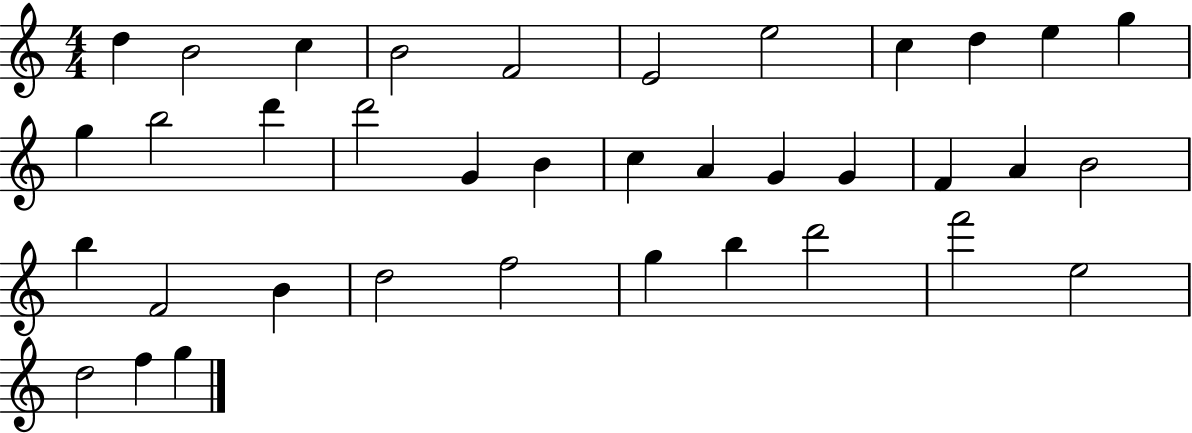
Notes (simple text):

D5/q B4/h C5/q B4/h F4/h E4/h E5/h C5/q D5/q E5/q G5/q G5/q B5/h D6/q D6/h G4/q B4/q C5/q A4/q G4/q G4/q F4/q A4/q B4/h B5/q F4/h B4/q D5/h F5/h G5/q B5/q D6/h F6/h E5/h D5/h F5/q G5/q